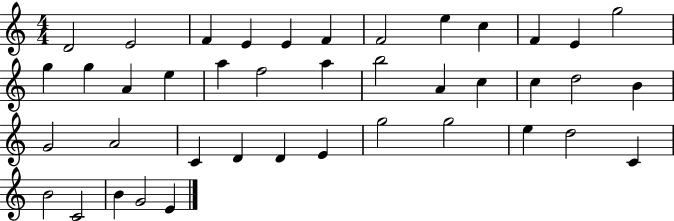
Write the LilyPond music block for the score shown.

{
  \clef treble
  \numericTimeSignature
  \time 4/4
  \key c \major
  d'2 e'2 | f'4 e'4 e'4 f'4 | f'2 e''4 c''4 | f'4 e'4 g''2 | \break g''4 g''4 a'4 e''4 | a''4 f''2 a''4 | b''2 a'4 c''4 | c''4 d''2 b'4 | \break g'2 a'2 | c'4 d'4 d'4 e'4 | g''2 g''2 | e''4 d''2 c'4 | \break b'2 c'2 | b'4 g'2 e'4 | \bar "|."
}